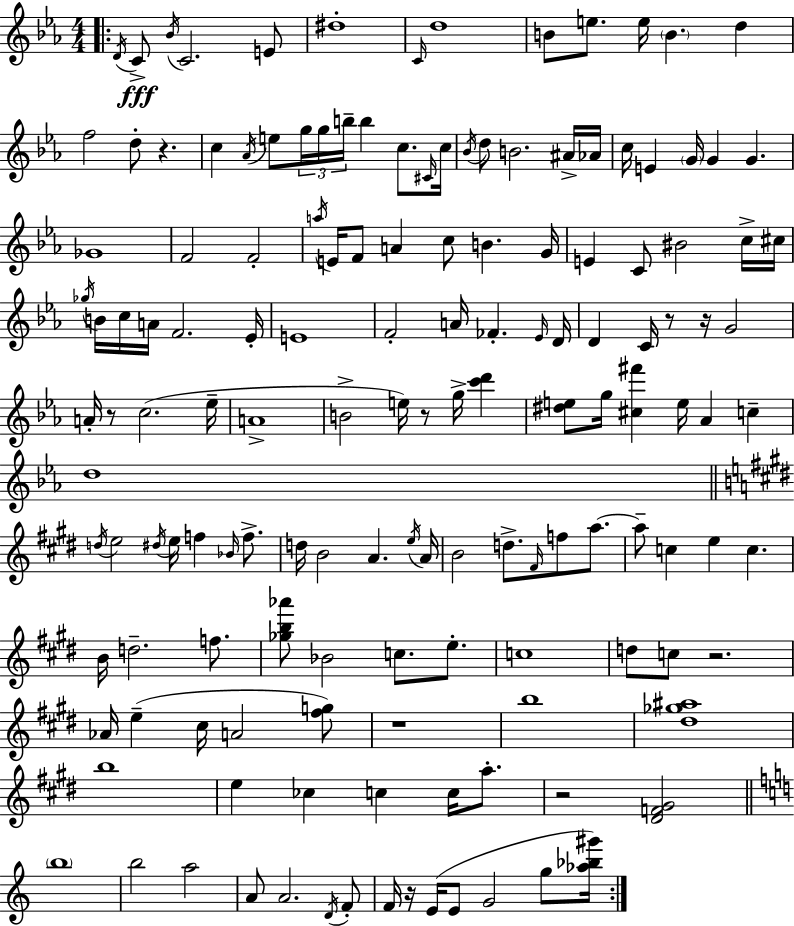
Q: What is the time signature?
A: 4/4